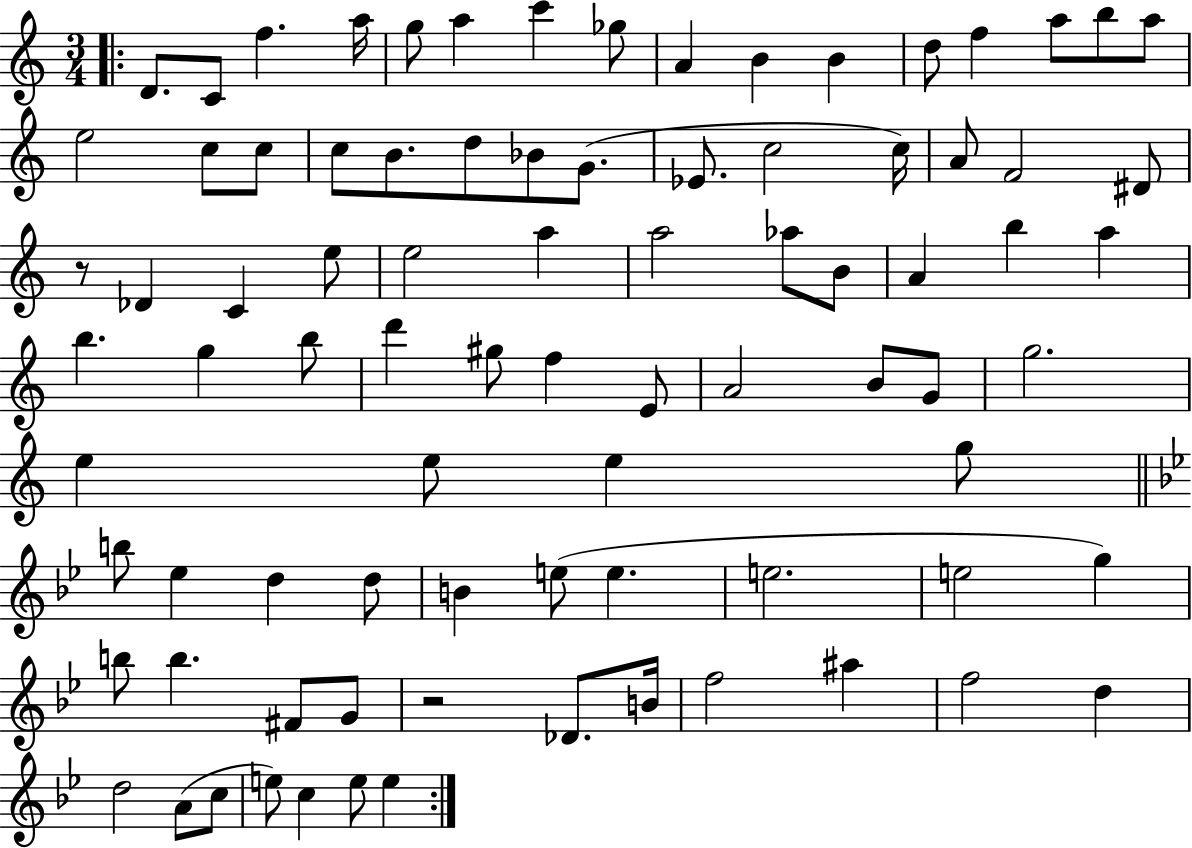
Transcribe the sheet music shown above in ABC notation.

X:1
T:
M:3/4
L:1/8
K:C
|: D3/2 C f3 a/2 | g a2 c'2 _g | A2 B2 B2 | d f2 a b a |
e4 c c | c B3/2 d _B (G3/2 | _E3/2 c4 c/2) | A F4 ^D |
z _D2 C2 e | e4 a2 | a4 _a B | A2 b2 a2 |
b3 g2 b | d'2 ^g f2 E | A4 B G | g6 |
e2 e e2 g ||
K:Bb
=b e2 d2 d | =B2 (=e =e3 | =e6 | =e4 g2) |
=b =b3 ^F G | z4 _D3/2 =B/2 | f4 ^a2 | f4 d2 |
d4 (A c | =e) c2 =e =e2 :|